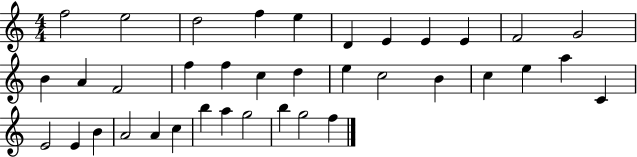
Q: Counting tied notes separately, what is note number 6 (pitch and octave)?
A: D4